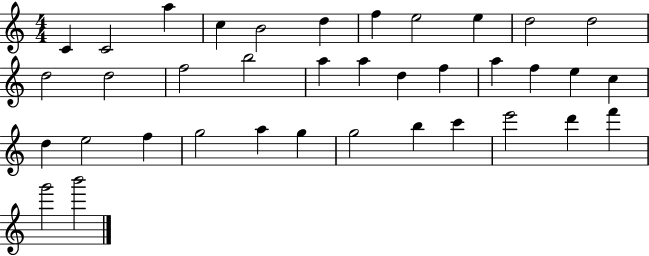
C4/q C4/h A5/q C5/q B4/h D5/q F5/q E5/h E5/q D5/h D5/h D5/h D5/h F5/h B5/h A5/q A5/q D5/q F5/q A5/q F5/q E5/q C5/q D5/q E5/h F5/q G5/h A5/q G5/q G5/h B5/q C6/q E6/h D6/q F6/q G6/h B6/h